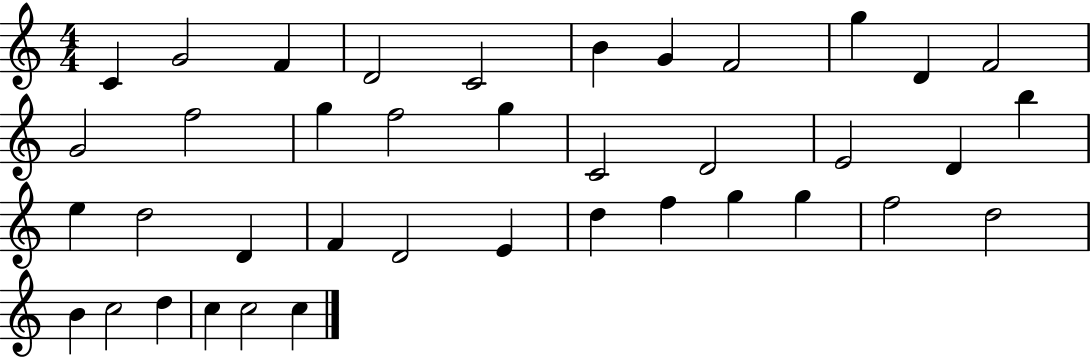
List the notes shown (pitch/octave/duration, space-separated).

C4/q G4/h F4/q D4/h C4/h B4/q G4/q F4/h G5/q D4/q F4/h G4/h F5/h G5/q F5/h G5/q C4/h D4/h E4/h D4/q B5/q E5/q D5/h D4/q F4/q D4/h E4/q D5/q F5/q G5/q G5/q F5/h D5/h B4/q C5/h D5/q C5/q C5/h C5/q